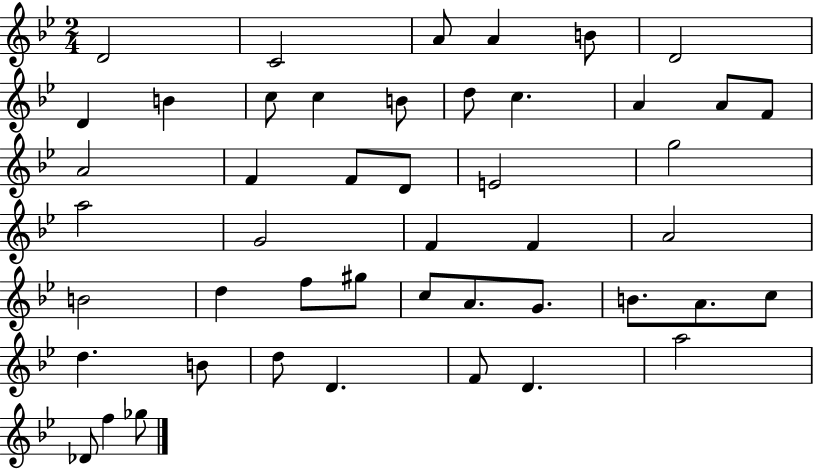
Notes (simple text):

D4/h C4/h A4/e A4/q B4/e D4/h D4/q B4/q C5/e C5/q B4/e D5/e C5/q. A4/q A4/e F4/e A4/h F4/q F4/e D4/e E4/h G5/h A5/h G4/h F4/q F4/q A4/h B4/h D5/q F5/e G#5/e C5/e A4/e. G4/e. B4/e. A4/e. C5/e D5/q. B4/e D5/e D4/q. F4/e D4/q. A5/h Db4/e F5/q Gb5/e